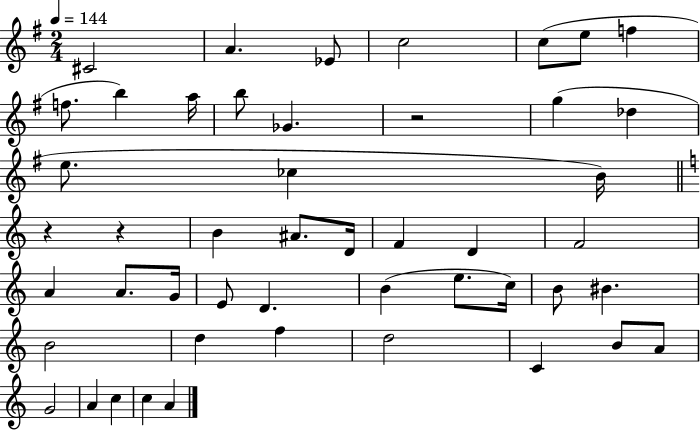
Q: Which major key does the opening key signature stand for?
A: G major